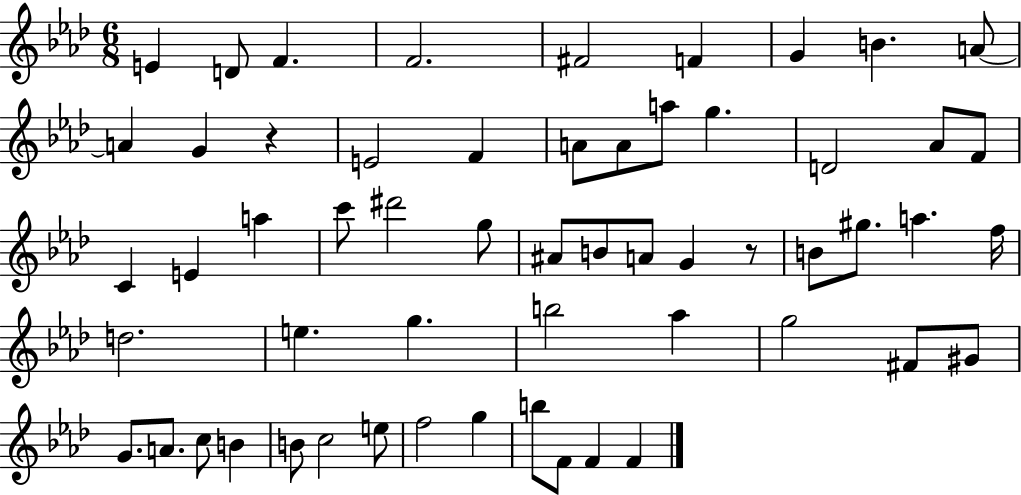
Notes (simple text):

E4/q D4/e F4/q. F4/h. F#4/h F4/q G4/q B4/q. A4/e A4/q G4/q R/q E4/h F4/q A4/e A4/e A5/e G5/q. D4/h Ab4/e F4/e C4/q E4/q A5/q C6/e D#6/h G5/e A#4/e B4/e A4/e G4/q R/e B4/e G#5/e. A5/q. F5/s D5/h. E5/q. G5/q. B5/h Ab5/q G5/h F#4/e G#4/e G4/e. A4/e. C5/e B4/q B4/e C5/h E5/e F5/h G5/q B5/e F4/e F4/q F4/q